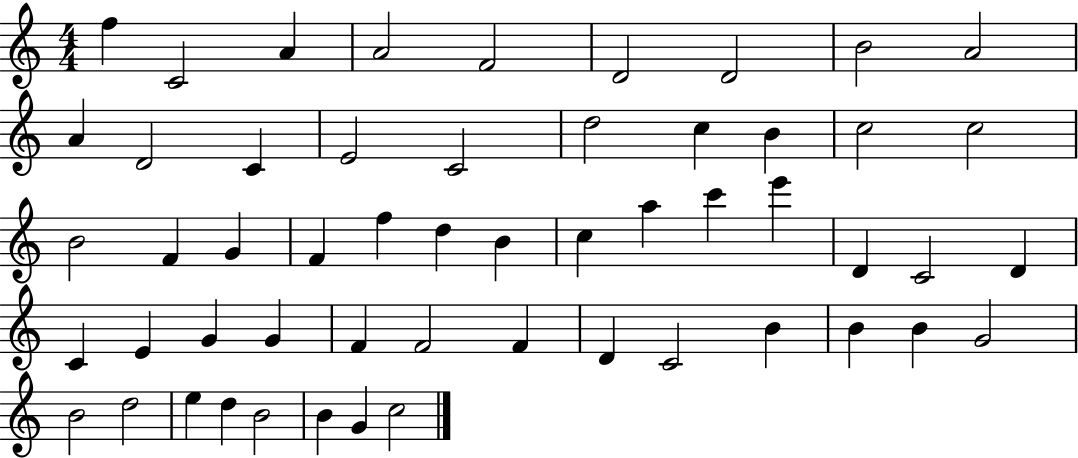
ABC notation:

X:1
T:
M:4/4
L:1/8
K:C
f2 C4 A2 | A4 F4 | D4 D4 | B4 A4 |
A2 D4 C2 | E4 C4 | d4 c2 B2 | c4 c4 |
B4 F2 G2 | F2 f2 d2 B2 | c2 a2 c'2 e'2 | D2 C4 D2 |
C2 E2 G2 G2 | F2 F4 F2 | D2 C4 B2 | B2 B2 G4 |
B4 d4 | e2 d2 B4 | B2 G2 c4 |]